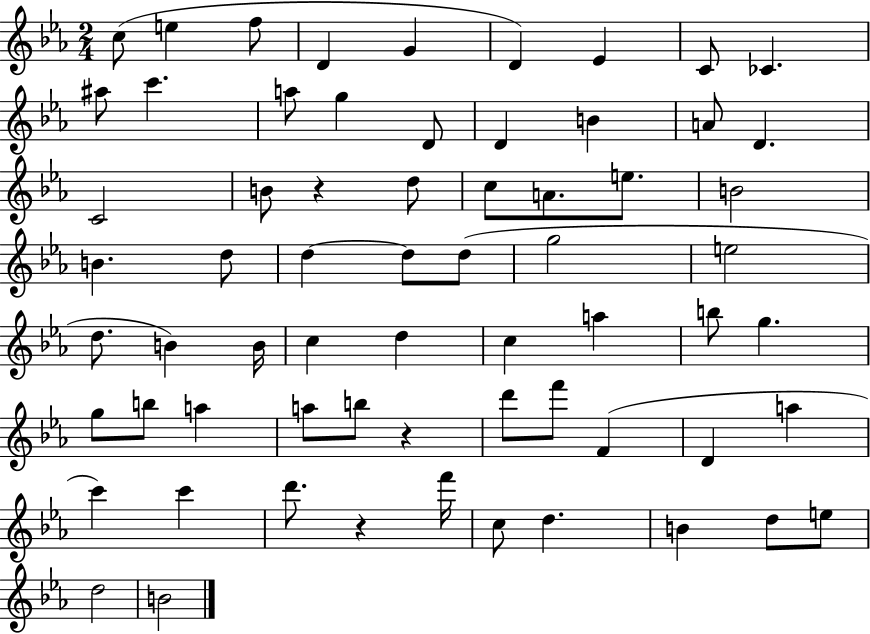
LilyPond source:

{
  \clef treble
  \numericTimeSignature
  \time 2/4
  \key ees \major
  c''8( e''4 f''8 | d'4 g'4 | d'4) ees'4 | c'8 ces'4. | \break ais''8 c'''4. | a''8 g''4 d'8 | d'4 b'4 | a'8 d'4. | \break c'2 | b'8 r4 d''8 | c''8 a'8. e''8. | b'2 | \break b'4. d''8 | d''4~ d''8 d''8( | g''2 | e''2 | \break d''8. b'4) b'16 | c''4 d''4 | c''4 a''4 | b''8 g''4. | \break g''8 b''8 a''4 | a''8 b''8 r4 | d'''8 f'''8 f'4( | d'4 a''4 | \break c'''4) c'''4 | d'''8. r4 f'''16 | c''8 d''4. | b'4 d''8 e''8 | \break d''2 | b'2 | \bar "|."
}